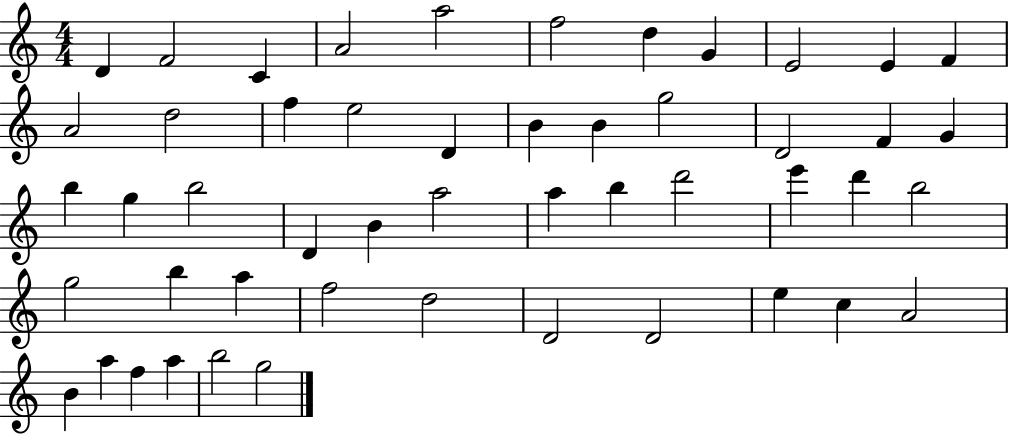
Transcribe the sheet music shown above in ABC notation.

X:1
T:
M:4/4
L:1/8
K:C
D2 F4 C2 | A4 a4 | f4 d2 G2 | E4 E2 F2 |
A4 d4 | f2 e4 D2 | B2 B2 g4 | D4 F2 G2 |
b2 g2 b4 | D2 B2 a4 | a2 b2 d'4 | e'2 d'2 b4 |
g4 b2 a2 | f4 d4 | D4 D4 | e2 c2 A4 |
B2 a2 f2 a2 | b4 g4 |]